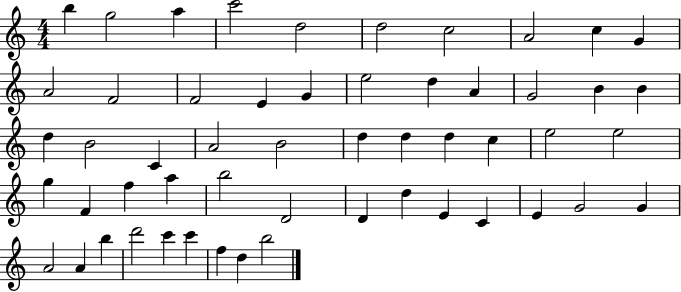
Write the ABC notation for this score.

X:1
T:
M:4/4
L:1/8
K:C
b2 g4 a2 | c'4 d4 | d4 c4 | A4 c2 G2 |
A4 F4 | F4 E2 G2 | e4 d2 A2 | G4 B2 B2 |
d2 B4 C2 | A4 B4 | d2 d2 d2 c2 | e4 e4 |
g2 F2 f2 a2 | b4 D4 | D2 d2 E2 C2 | E2 G4 G2 |
A4 A2 b2 | d'4 c'2 c'2 | f2 d2 b4 |]